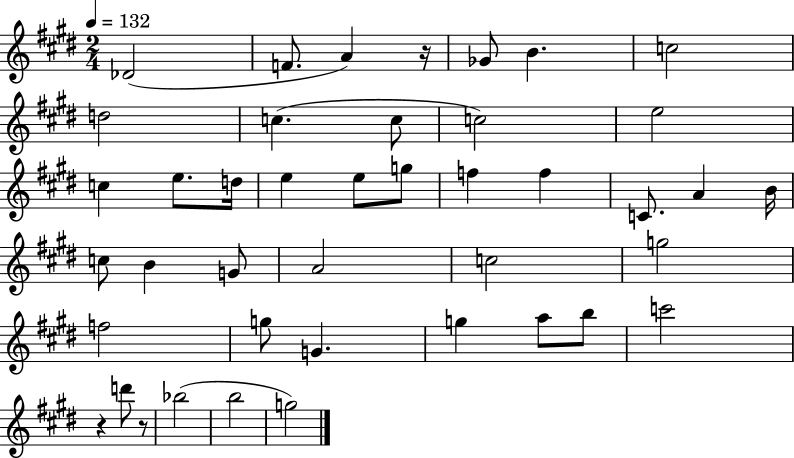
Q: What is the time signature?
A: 2/4